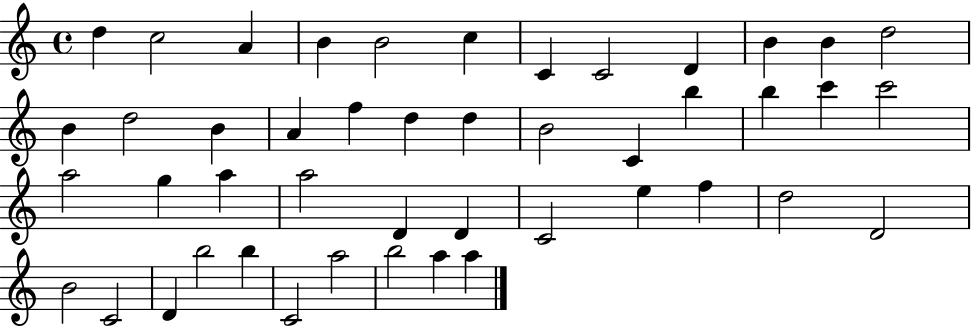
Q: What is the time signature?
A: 4/4